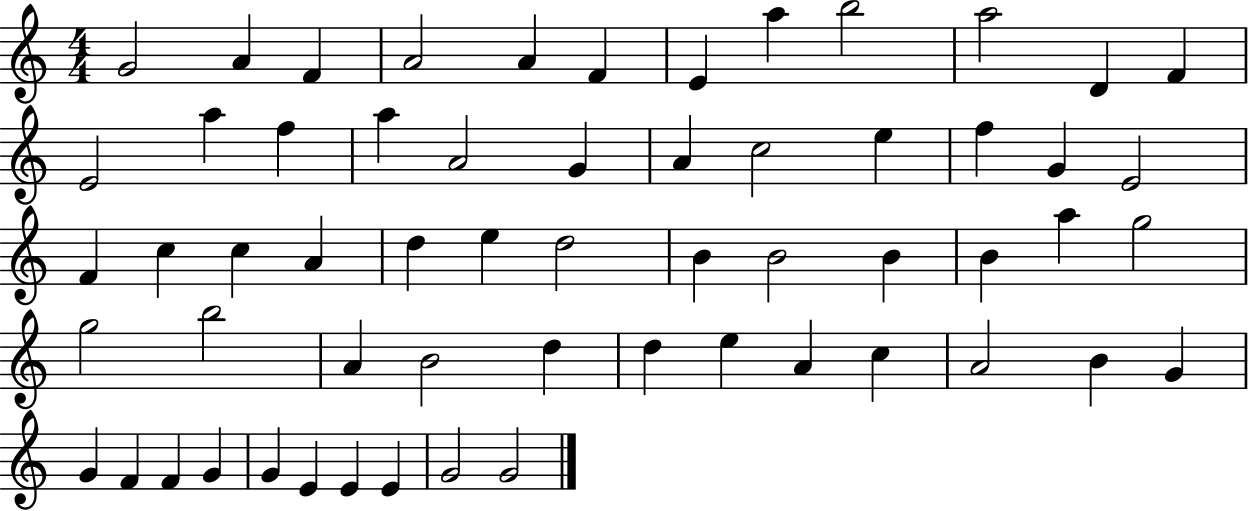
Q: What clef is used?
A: treble